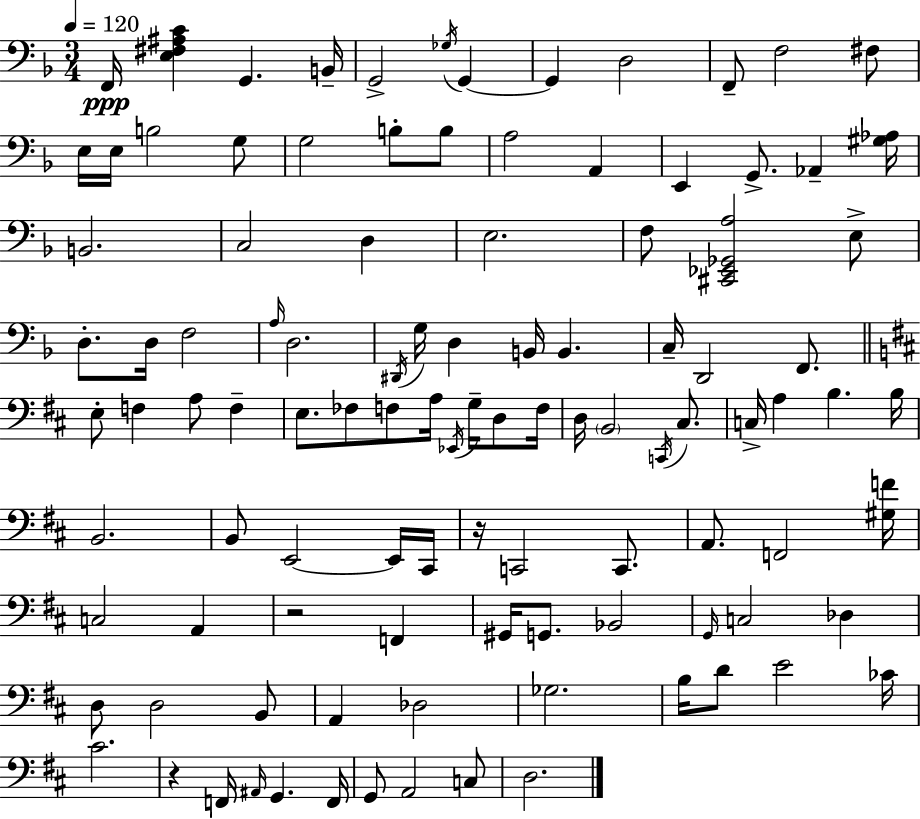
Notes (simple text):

F2/s [E3,F#3,A#3,C4]/q G2/q. B2/s G2/h {Gb3/s} G2/q G2/q D3/h F2/e F3/h F#3/e E3/s E3/s B3/h G3/e G3/h B3/e B3/e A3/h A2/q E2/q G2/e. Ab2/q [G#3,Ab3]/s B2/h. C3/h D3/q E3/h. F3/e [C#2,Eb2,Gb2,A3]/h E3/e D3/e. D3/s F3/h {A3/s} D3/h. {D#2/s} G3/s D3/q B2/s B2/q. C3/s D2/h F2/e. E3/e F3/q A3/e F3/q E3/e. Fb3/e F3/e A3/s {Eb2/s} G3/s D3/e F3/s D3/s B2/h {C2/s} C#3/e. C3/s A3/q B3/q. B3/s B2/h. B2/e E2/h E2/s C#2/s R/s C2/h C2/e. A2/e. F2/h [G#3,F4]/s C3/h A2/q R/h F2/q G#2/s G2/e. Bb2/h {G2/s} C3/h Db3/q D3/e D3/h B2/e A2/q Db3/h Gb3/h. B3/s D4/e E4/h Cb4/s C#4/h. R/q F2/s {A#2/s} G2/q. F2/s G2/e A2/h C3/e D3/h.